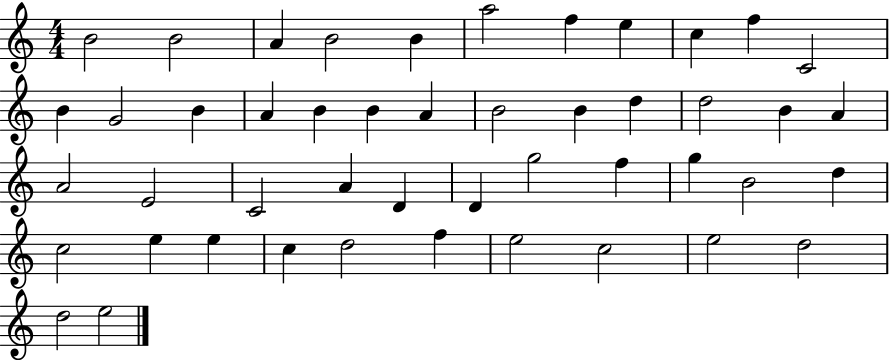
{
  \clef treble
  \numericTimeSignature
  \time 4/4
  \key c \major
  b'2 b'2 | a'4 b'2 b'4 | a''2 f''4 e''4 | c''4 f''4 c'2 | \break b'4 g'2 b'4 | a'4 b'4 b'4 a'4 | b'2 b'4 d''4 | d''2 b'4 a'4 | \break a'2 e'2 | c'2 a'4 d'4 | d'4 g''2 f''4 | g''4 b'2 d''4 | \break c''2 e''4 e''4 | c''4 d''2 f''4 | e''2 c''2 | e''2 d''2 | \break d''2 e''2 | \bar "|."
}